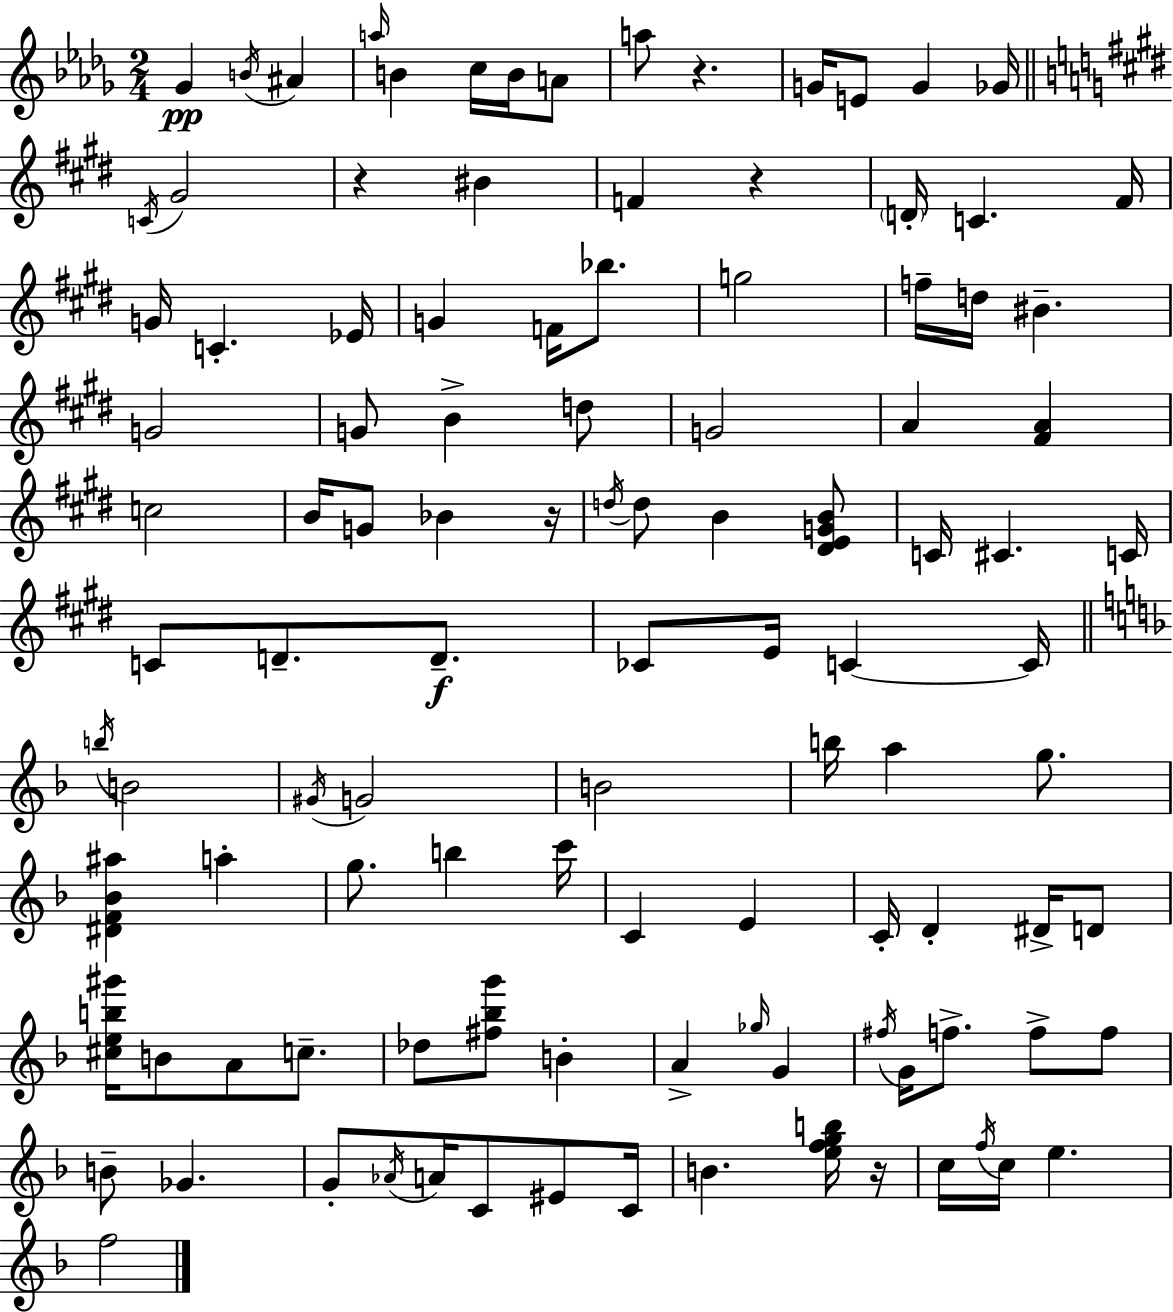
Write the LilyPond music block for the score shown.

{
  \clef treble
  \numericTimeSignature
  \time 2/4
  \key bes \minor
  ges'4\pp \acciaccatura { b'16 } ais'4 | \grace { a''16 } b'4 c''16 b'16 a'8 | a''8 r4. | g'16 e'8 g'4 ges'16 | \break \bar "||" \break \key e \major \acciaccatura { c'16 } gis'2 | r4 bis'4 | f'4 r4 | \parenthesize d'16-. c'4. fis'16 | \break g'16 c'4.-. ees'16 | g'4 f'16 bes''8. | g''2 | f''16-- d''16 bis'4.-- | \break g'2 | g'8 b'4-> d''8 | g'2 | a'4 <fis' a'>4 | \break c''2 | b'16 g'8 bes'4 r16 | \acciaccatura { d''16 } d''8 b'4 <dis' e' g' b'>8 | c'16 cis'4. c'16 | \break c'8 d'8.-- d'8.--\f | ces'8 e'16 c'4~ c'16 | \bar "||" \break \key f \major \acciaccatura { b''16 } b'2 | \acciaccatura { gis'16 } g'2 | b'2 | b''16 a''4 g''8. | \break <dis' f' bes' ais''>4 a''4-. | g''8. b''4 c'''16 | c'4 e'4 | c'16-. d'4-. dis'16-> d'8 | \break <cis'' e'' b'' gis'''>16 b'8 a'8 c''8.-- | des''8 <fis'' bes'' g'''>8 b'4-. | a'4-> \grace { ges''16 } g'4 | \acciaccatura { fis''16 } g'16 f''8.-> f''8-> f''8 | \break b'8-- ges'4. | g'8-. \acciaccatura { aes'16 } a'16 c'8 eis'8 c'16 | b'4. <e'' f'' g'' b''>16 r16 | c''16 \acciaccatura { f''16 } c''16 e''4. | \break f''2 | \bar "|."
}